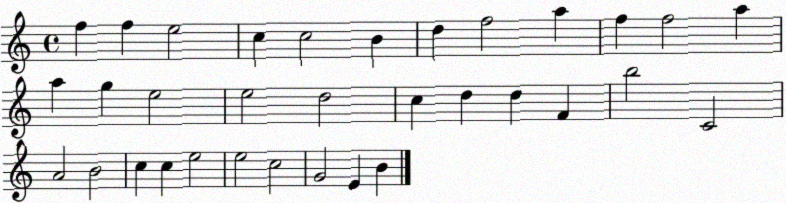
X:1
T:
M:C
L:1/8
K:C
f2 f2 e4 | c2 c4 B2 | d2 f4 a2 | f2 f4 a2 |
a2 g2 e4 | e4 d4 | c2 d2 d2 F2 | b4 C4 |
A4 B4 | c2 c2 e4 | e4 c4 | G4 E2 B2 |]